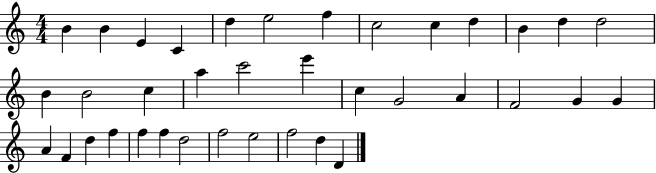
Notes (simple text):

B4/q B4/q E4/q C4/q D5/q E5/h F5/q C5/h C5/q D5/q B4/q D5/q D5/h B4/q B4/h C5/q A5/q C6/h E6/q C5/q G4/h A4/q F4/h G4/q G4/q A4/q F4/q D5/q F5/q F5/q F5/q D5/h F5/h E5/h F5/h D5/q D4/q